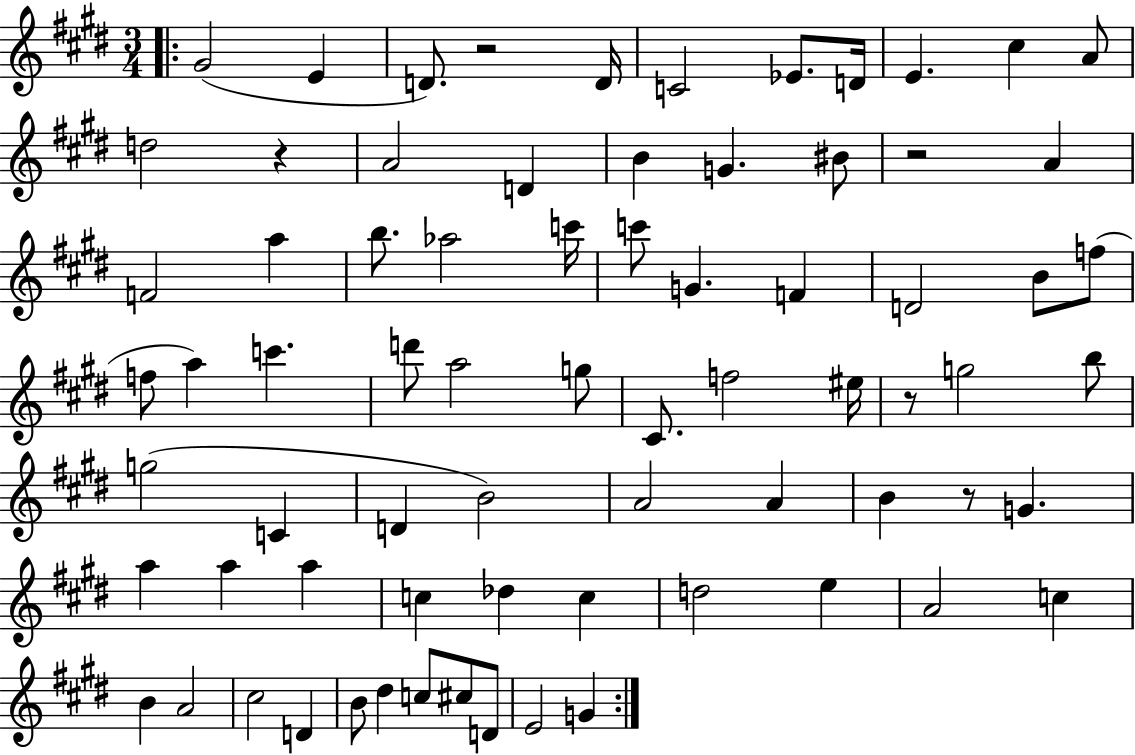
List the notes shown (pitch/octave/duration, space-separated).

G#4/h E4/q D4/e. R/h D4/s C4/h Eb4/e. D4/s E4/q. C#5/q A4/e D5/h R/q A4/h D4/q B4/q G4/q. B#4/e R/h A4/q F4/h A5/q B5/e. Ab5/h C6/s C6/e G4/q. F4/q D4/h B4/e F5/e F5/e A5/q C6/q. D6/e A5/h G5/e C#4/e. F5/h E#5/s R/e G5/h B5/e G5/h C4/q D4/q B4/h A4/h A4/q B4/q R/e G4/q. A5/q A5/q A5/q C5/q Db5/q C5/q D5/h E5/q A4/h C5/q B4/q A4/h C#5/h D4/q B4/e D#5/q C5/e C#5/e D4/e E4/h G4/q